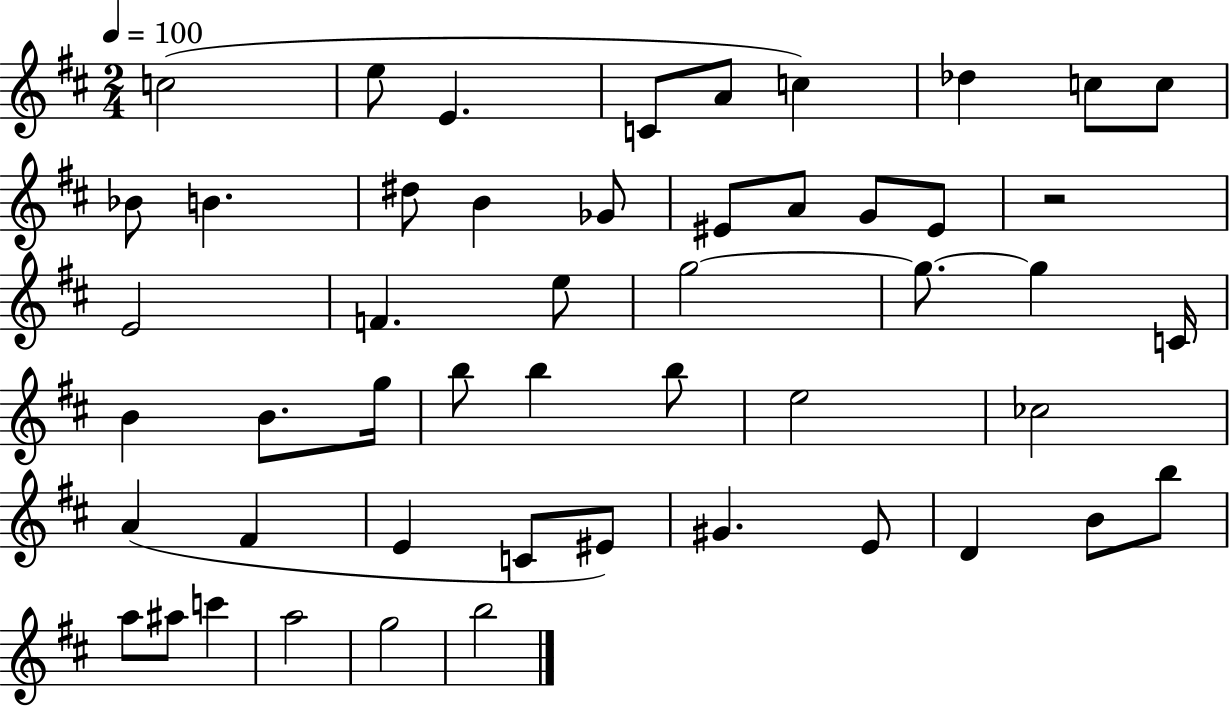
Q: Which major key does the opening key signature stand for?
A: D major